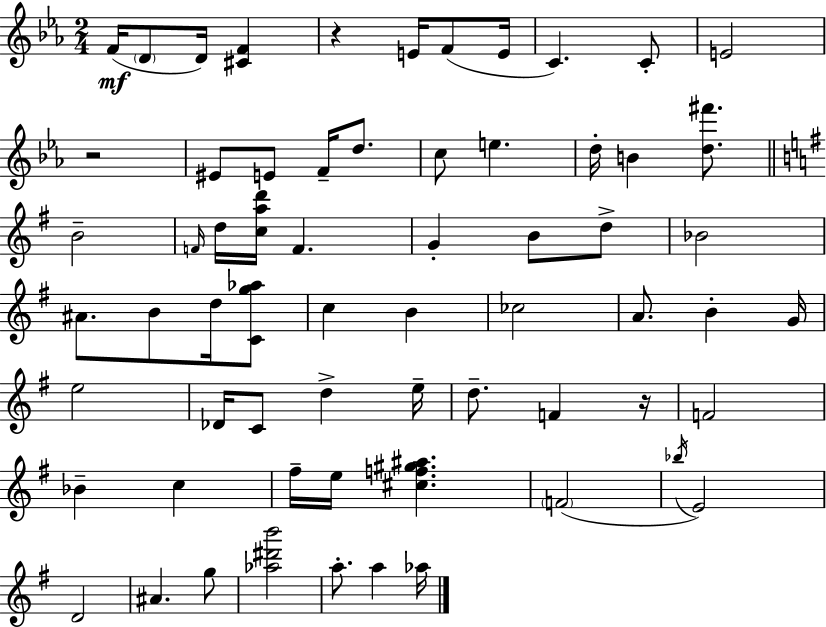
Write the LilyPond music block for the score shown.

{
  \clef treble
  \numericTimeSignature
  \time 2/4
  \key c \minor
  f'16(\mf \parenthesize d'8 d'16) <cis' f'>4 | r4 e'16 f'8( e'16 | c'4.) c'8-. | e'2 | \break r2 | eis'8 e'8 f'16-- d''8. | c''8 e''4. | d''16-. b'4 <d'' fis'''>8. | \break \bar "||" \break \key e \minor b'2-- | \grace { f'16 } d''16 <c'' a'' d'''>16 f'4. | g'4-. b'8 d''8-> | bes'2 | \break ais'8. b'8 d''16 <c' g'' aes''>8 | c''4 b'4 | ces''2 | a'8. b'4-. g'16 | \break e''2 | des'16 c'8 d''4-> e''16-- | d''8.-- f'4 r16 | f'2 | \break bes'4-- c''4 | fis''16-- e''16 <cis'' f'' gis'' ais''>4. | \parenthesize f'2( | \acciaccatura { bes''16 } e'2) | \break d'2 | ais'4. g''8 | <aes'' dis''' b'''>2 | a''8.-. a''4 aes''16 | \break \bar "|."
}